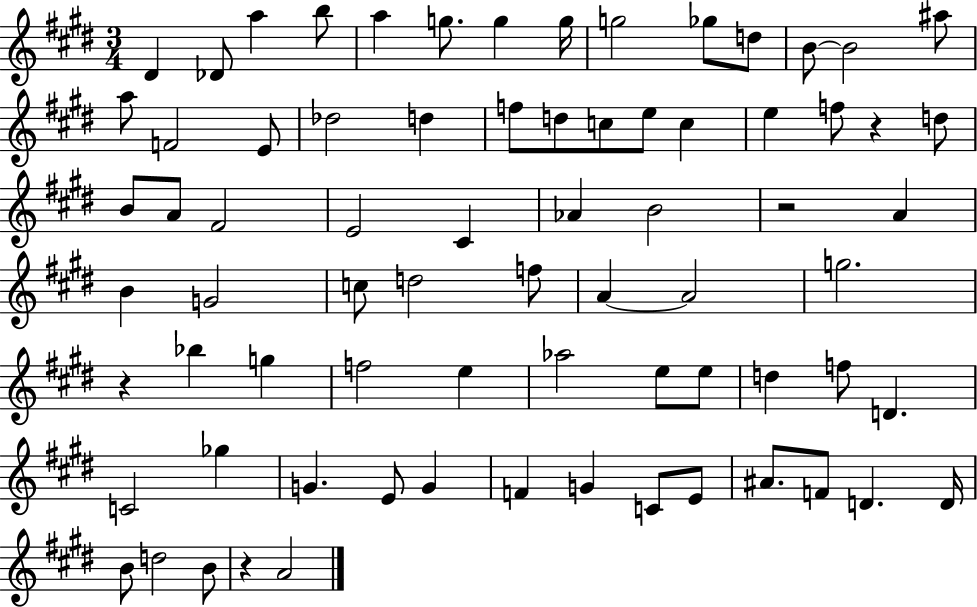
X:1
T:
M:3/4
L:1/8
K:E
D2 _D a2 b | a2 =g3/2 =g2 =g/2 | =g4 _g =d | B- B4 ^a |
a =F4 E | _d4 =d2 | =f =d =c e =c2 | e2 =f z2 =d |
B A F4 | E4 C2 | _A2 B4 | z4 A2 |
B2 =G4 | =c =d4 =f | A2- A4 | =g6 |
z2 _b2 =g2 | =f4 e2 | _a4 e e | =d2 =f =D3 |
=C4 _g2 | =G3 E =G2 | =F2 =G2 =C E | ^A3/2 =F =D3 =D/2 |
B =d4 B | z2 A4 |]